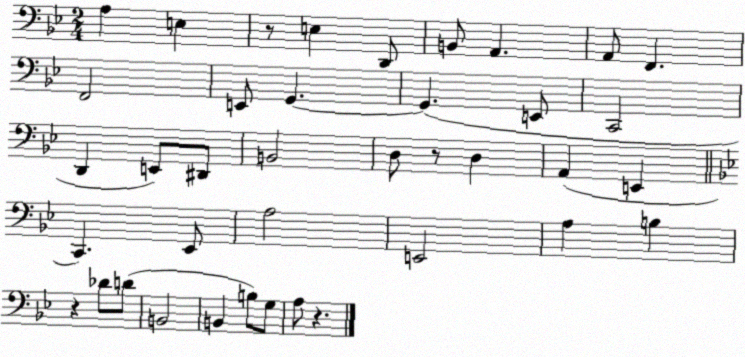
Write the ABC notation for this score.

X:1
T:
M:2/4
L:1/8
K:Bb clef=bass
A,2 =E,2 | z =E,2 D,, | =B,, A,,3 | A,, F,,3 |
F,,4 | =E,, G,,3- | (G,,3 =E,, | C,,4 |
D,,2 =E,,) ^D,, | =B,,4 | D, z D,2 | (A,,2 =E,,2 ||
K:Bb clef=bass
C,,3) E,, | A,4 | =E,,4 | A,2 =B,2 |
z2 _D (=D | =B,,4 | =B,,2 =B,) G, | A, z3 |]